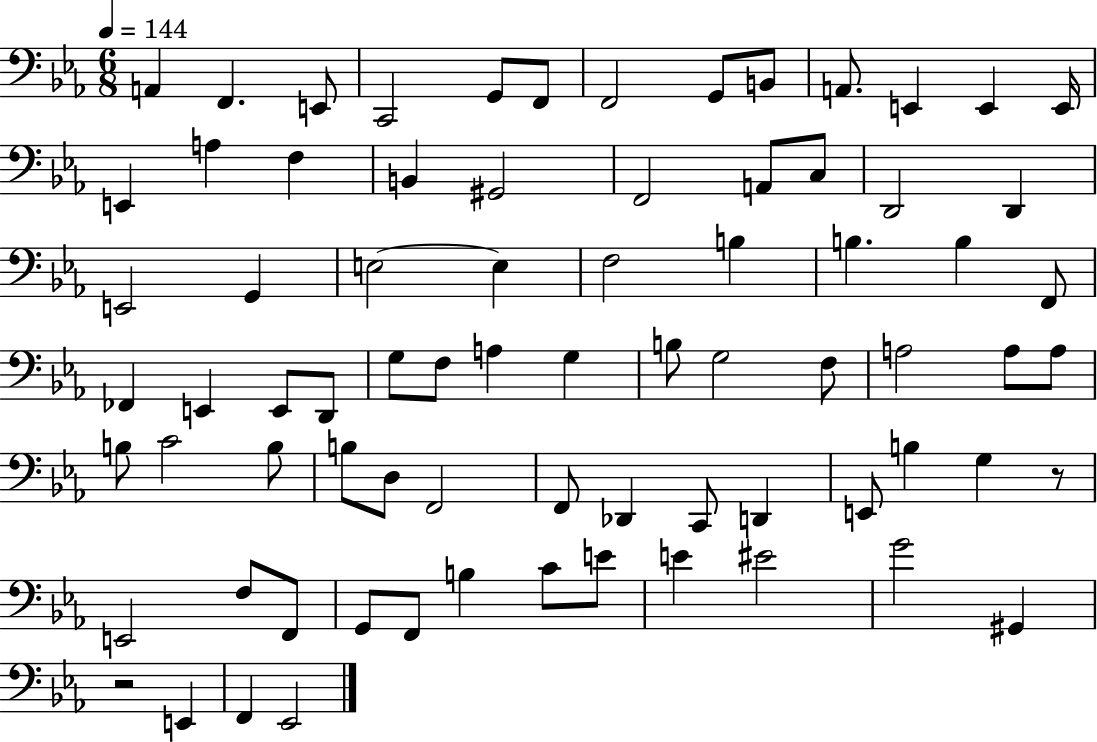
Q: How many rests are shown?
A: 2